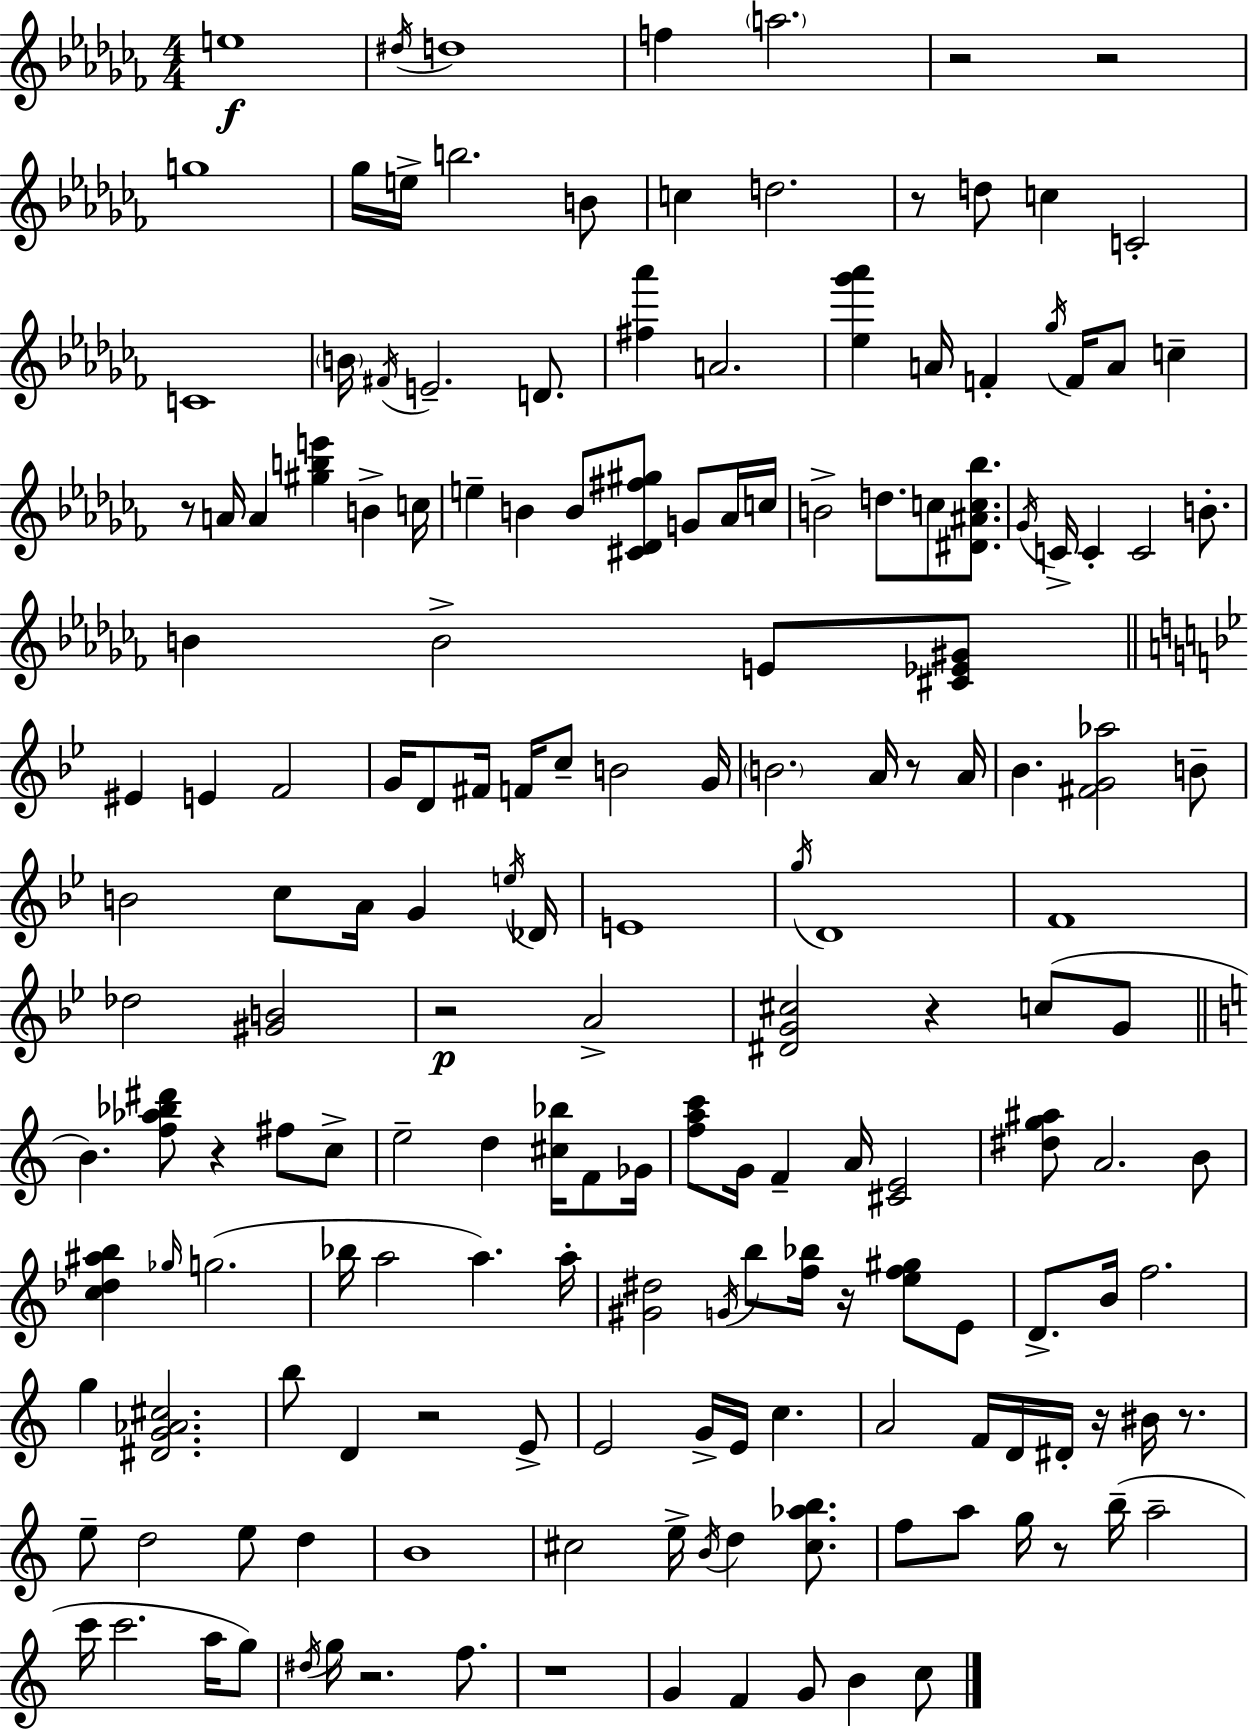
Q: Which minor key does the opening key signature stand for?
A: Ab minor